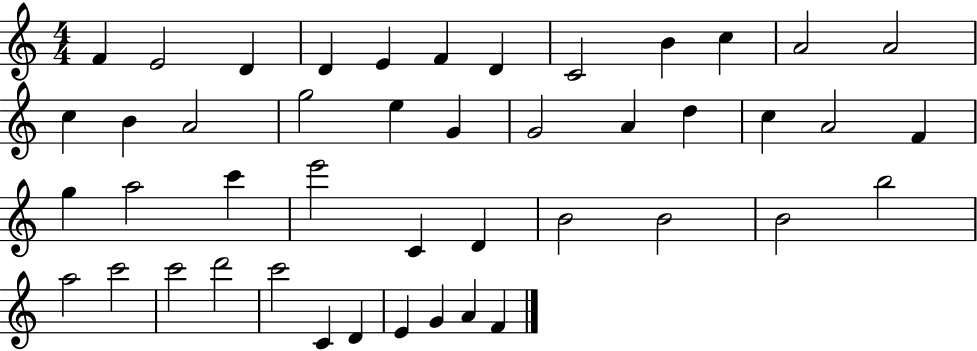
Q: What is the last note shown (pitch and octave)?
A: F4